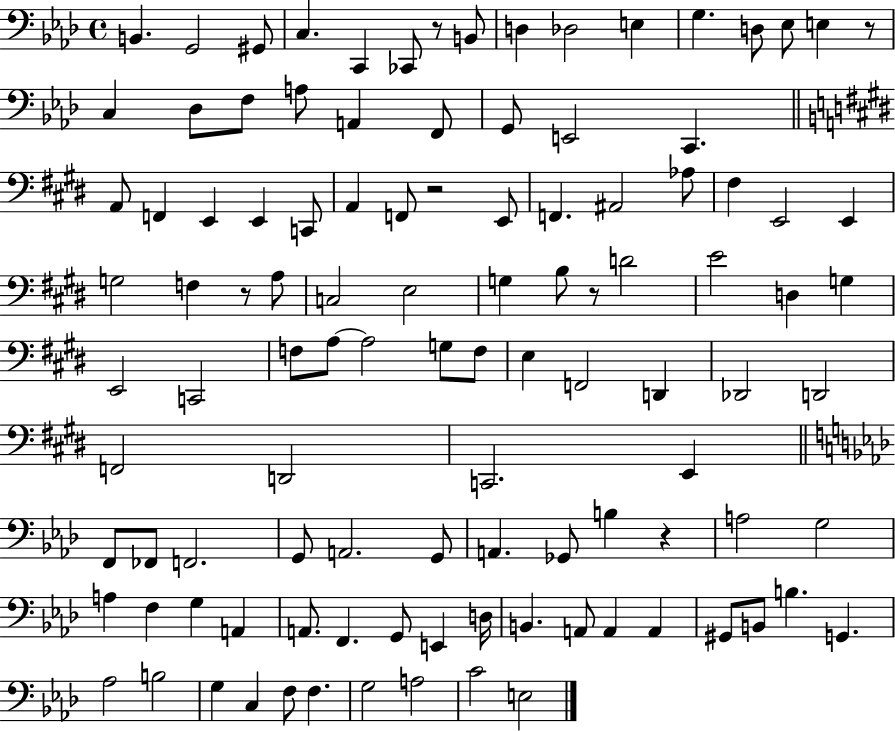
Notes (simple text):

B2/q. G2/h G#2/e C3/q. C2/q Cb2/e R/e B2/e D3/q Db3/h E3/q G3/q. D3/e Eb3/e E3/q R/e C3/q Db3/e F3/e A3/e A2/q F2/e G2/e E2/h C2/q. A2/e F2/q E2/q E2/q C2/e A2/q F2/e R/h E2/e F2/q. A#2/h Ab3/e F#3/q E2/h E2/q G3/h F3/q R/e A3/e C3/h E3/h G3/q B3/e R/e D4/h E4/h D3/q G3/q E2/h C2/h F3/e A3/e A3/h G3/e F3/e E3/q F2/h D2/q Db2/h D2/h F2/h D2/h C2/h. E2/q F2/e Fb2/e F2/h. G2/e A2/h. G2/e A2/q. Gb2/e B3/q R/q A3/h G3/h A3/q F3/q G3/q A2/q A2/e. F2/q. G2/e E2/q D3/s B2/q. A2/e A2/q A2/q G#2/e B2/e B3/q. G2/q. Ab3/h B3/h G3/q C3/q F3/e F3/q. G3/h A3/h C4/h E3/h